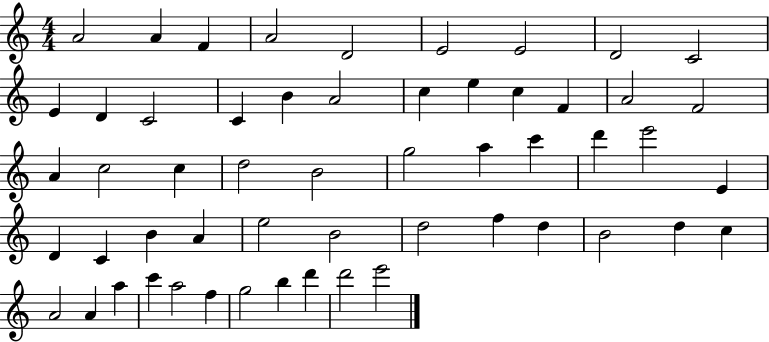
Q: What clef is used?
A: treble